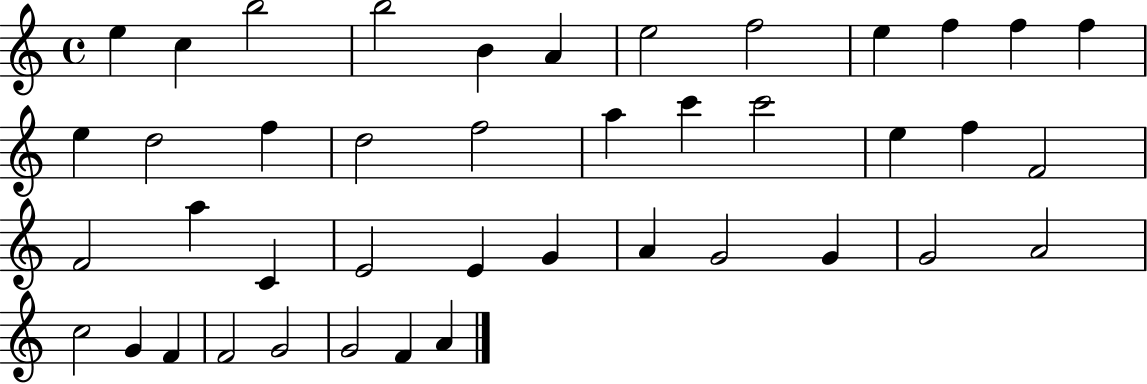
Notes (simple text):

E5/q C5/q B5/h B5/h B4/q A4/q E5/h F5/h E5/q F5/q F5/q F5/q E5/q D5/h F5/q D5/h F5/h A5/q C6/q C6/h E5/q F5/q F4/h F4/h A5/q C4/q E4/h E4/q G4/q A4/q G4/h G4/q G4/h A4/h C5/h G4/q F4/q F4/h G4/h G4/h F4/q A4/q